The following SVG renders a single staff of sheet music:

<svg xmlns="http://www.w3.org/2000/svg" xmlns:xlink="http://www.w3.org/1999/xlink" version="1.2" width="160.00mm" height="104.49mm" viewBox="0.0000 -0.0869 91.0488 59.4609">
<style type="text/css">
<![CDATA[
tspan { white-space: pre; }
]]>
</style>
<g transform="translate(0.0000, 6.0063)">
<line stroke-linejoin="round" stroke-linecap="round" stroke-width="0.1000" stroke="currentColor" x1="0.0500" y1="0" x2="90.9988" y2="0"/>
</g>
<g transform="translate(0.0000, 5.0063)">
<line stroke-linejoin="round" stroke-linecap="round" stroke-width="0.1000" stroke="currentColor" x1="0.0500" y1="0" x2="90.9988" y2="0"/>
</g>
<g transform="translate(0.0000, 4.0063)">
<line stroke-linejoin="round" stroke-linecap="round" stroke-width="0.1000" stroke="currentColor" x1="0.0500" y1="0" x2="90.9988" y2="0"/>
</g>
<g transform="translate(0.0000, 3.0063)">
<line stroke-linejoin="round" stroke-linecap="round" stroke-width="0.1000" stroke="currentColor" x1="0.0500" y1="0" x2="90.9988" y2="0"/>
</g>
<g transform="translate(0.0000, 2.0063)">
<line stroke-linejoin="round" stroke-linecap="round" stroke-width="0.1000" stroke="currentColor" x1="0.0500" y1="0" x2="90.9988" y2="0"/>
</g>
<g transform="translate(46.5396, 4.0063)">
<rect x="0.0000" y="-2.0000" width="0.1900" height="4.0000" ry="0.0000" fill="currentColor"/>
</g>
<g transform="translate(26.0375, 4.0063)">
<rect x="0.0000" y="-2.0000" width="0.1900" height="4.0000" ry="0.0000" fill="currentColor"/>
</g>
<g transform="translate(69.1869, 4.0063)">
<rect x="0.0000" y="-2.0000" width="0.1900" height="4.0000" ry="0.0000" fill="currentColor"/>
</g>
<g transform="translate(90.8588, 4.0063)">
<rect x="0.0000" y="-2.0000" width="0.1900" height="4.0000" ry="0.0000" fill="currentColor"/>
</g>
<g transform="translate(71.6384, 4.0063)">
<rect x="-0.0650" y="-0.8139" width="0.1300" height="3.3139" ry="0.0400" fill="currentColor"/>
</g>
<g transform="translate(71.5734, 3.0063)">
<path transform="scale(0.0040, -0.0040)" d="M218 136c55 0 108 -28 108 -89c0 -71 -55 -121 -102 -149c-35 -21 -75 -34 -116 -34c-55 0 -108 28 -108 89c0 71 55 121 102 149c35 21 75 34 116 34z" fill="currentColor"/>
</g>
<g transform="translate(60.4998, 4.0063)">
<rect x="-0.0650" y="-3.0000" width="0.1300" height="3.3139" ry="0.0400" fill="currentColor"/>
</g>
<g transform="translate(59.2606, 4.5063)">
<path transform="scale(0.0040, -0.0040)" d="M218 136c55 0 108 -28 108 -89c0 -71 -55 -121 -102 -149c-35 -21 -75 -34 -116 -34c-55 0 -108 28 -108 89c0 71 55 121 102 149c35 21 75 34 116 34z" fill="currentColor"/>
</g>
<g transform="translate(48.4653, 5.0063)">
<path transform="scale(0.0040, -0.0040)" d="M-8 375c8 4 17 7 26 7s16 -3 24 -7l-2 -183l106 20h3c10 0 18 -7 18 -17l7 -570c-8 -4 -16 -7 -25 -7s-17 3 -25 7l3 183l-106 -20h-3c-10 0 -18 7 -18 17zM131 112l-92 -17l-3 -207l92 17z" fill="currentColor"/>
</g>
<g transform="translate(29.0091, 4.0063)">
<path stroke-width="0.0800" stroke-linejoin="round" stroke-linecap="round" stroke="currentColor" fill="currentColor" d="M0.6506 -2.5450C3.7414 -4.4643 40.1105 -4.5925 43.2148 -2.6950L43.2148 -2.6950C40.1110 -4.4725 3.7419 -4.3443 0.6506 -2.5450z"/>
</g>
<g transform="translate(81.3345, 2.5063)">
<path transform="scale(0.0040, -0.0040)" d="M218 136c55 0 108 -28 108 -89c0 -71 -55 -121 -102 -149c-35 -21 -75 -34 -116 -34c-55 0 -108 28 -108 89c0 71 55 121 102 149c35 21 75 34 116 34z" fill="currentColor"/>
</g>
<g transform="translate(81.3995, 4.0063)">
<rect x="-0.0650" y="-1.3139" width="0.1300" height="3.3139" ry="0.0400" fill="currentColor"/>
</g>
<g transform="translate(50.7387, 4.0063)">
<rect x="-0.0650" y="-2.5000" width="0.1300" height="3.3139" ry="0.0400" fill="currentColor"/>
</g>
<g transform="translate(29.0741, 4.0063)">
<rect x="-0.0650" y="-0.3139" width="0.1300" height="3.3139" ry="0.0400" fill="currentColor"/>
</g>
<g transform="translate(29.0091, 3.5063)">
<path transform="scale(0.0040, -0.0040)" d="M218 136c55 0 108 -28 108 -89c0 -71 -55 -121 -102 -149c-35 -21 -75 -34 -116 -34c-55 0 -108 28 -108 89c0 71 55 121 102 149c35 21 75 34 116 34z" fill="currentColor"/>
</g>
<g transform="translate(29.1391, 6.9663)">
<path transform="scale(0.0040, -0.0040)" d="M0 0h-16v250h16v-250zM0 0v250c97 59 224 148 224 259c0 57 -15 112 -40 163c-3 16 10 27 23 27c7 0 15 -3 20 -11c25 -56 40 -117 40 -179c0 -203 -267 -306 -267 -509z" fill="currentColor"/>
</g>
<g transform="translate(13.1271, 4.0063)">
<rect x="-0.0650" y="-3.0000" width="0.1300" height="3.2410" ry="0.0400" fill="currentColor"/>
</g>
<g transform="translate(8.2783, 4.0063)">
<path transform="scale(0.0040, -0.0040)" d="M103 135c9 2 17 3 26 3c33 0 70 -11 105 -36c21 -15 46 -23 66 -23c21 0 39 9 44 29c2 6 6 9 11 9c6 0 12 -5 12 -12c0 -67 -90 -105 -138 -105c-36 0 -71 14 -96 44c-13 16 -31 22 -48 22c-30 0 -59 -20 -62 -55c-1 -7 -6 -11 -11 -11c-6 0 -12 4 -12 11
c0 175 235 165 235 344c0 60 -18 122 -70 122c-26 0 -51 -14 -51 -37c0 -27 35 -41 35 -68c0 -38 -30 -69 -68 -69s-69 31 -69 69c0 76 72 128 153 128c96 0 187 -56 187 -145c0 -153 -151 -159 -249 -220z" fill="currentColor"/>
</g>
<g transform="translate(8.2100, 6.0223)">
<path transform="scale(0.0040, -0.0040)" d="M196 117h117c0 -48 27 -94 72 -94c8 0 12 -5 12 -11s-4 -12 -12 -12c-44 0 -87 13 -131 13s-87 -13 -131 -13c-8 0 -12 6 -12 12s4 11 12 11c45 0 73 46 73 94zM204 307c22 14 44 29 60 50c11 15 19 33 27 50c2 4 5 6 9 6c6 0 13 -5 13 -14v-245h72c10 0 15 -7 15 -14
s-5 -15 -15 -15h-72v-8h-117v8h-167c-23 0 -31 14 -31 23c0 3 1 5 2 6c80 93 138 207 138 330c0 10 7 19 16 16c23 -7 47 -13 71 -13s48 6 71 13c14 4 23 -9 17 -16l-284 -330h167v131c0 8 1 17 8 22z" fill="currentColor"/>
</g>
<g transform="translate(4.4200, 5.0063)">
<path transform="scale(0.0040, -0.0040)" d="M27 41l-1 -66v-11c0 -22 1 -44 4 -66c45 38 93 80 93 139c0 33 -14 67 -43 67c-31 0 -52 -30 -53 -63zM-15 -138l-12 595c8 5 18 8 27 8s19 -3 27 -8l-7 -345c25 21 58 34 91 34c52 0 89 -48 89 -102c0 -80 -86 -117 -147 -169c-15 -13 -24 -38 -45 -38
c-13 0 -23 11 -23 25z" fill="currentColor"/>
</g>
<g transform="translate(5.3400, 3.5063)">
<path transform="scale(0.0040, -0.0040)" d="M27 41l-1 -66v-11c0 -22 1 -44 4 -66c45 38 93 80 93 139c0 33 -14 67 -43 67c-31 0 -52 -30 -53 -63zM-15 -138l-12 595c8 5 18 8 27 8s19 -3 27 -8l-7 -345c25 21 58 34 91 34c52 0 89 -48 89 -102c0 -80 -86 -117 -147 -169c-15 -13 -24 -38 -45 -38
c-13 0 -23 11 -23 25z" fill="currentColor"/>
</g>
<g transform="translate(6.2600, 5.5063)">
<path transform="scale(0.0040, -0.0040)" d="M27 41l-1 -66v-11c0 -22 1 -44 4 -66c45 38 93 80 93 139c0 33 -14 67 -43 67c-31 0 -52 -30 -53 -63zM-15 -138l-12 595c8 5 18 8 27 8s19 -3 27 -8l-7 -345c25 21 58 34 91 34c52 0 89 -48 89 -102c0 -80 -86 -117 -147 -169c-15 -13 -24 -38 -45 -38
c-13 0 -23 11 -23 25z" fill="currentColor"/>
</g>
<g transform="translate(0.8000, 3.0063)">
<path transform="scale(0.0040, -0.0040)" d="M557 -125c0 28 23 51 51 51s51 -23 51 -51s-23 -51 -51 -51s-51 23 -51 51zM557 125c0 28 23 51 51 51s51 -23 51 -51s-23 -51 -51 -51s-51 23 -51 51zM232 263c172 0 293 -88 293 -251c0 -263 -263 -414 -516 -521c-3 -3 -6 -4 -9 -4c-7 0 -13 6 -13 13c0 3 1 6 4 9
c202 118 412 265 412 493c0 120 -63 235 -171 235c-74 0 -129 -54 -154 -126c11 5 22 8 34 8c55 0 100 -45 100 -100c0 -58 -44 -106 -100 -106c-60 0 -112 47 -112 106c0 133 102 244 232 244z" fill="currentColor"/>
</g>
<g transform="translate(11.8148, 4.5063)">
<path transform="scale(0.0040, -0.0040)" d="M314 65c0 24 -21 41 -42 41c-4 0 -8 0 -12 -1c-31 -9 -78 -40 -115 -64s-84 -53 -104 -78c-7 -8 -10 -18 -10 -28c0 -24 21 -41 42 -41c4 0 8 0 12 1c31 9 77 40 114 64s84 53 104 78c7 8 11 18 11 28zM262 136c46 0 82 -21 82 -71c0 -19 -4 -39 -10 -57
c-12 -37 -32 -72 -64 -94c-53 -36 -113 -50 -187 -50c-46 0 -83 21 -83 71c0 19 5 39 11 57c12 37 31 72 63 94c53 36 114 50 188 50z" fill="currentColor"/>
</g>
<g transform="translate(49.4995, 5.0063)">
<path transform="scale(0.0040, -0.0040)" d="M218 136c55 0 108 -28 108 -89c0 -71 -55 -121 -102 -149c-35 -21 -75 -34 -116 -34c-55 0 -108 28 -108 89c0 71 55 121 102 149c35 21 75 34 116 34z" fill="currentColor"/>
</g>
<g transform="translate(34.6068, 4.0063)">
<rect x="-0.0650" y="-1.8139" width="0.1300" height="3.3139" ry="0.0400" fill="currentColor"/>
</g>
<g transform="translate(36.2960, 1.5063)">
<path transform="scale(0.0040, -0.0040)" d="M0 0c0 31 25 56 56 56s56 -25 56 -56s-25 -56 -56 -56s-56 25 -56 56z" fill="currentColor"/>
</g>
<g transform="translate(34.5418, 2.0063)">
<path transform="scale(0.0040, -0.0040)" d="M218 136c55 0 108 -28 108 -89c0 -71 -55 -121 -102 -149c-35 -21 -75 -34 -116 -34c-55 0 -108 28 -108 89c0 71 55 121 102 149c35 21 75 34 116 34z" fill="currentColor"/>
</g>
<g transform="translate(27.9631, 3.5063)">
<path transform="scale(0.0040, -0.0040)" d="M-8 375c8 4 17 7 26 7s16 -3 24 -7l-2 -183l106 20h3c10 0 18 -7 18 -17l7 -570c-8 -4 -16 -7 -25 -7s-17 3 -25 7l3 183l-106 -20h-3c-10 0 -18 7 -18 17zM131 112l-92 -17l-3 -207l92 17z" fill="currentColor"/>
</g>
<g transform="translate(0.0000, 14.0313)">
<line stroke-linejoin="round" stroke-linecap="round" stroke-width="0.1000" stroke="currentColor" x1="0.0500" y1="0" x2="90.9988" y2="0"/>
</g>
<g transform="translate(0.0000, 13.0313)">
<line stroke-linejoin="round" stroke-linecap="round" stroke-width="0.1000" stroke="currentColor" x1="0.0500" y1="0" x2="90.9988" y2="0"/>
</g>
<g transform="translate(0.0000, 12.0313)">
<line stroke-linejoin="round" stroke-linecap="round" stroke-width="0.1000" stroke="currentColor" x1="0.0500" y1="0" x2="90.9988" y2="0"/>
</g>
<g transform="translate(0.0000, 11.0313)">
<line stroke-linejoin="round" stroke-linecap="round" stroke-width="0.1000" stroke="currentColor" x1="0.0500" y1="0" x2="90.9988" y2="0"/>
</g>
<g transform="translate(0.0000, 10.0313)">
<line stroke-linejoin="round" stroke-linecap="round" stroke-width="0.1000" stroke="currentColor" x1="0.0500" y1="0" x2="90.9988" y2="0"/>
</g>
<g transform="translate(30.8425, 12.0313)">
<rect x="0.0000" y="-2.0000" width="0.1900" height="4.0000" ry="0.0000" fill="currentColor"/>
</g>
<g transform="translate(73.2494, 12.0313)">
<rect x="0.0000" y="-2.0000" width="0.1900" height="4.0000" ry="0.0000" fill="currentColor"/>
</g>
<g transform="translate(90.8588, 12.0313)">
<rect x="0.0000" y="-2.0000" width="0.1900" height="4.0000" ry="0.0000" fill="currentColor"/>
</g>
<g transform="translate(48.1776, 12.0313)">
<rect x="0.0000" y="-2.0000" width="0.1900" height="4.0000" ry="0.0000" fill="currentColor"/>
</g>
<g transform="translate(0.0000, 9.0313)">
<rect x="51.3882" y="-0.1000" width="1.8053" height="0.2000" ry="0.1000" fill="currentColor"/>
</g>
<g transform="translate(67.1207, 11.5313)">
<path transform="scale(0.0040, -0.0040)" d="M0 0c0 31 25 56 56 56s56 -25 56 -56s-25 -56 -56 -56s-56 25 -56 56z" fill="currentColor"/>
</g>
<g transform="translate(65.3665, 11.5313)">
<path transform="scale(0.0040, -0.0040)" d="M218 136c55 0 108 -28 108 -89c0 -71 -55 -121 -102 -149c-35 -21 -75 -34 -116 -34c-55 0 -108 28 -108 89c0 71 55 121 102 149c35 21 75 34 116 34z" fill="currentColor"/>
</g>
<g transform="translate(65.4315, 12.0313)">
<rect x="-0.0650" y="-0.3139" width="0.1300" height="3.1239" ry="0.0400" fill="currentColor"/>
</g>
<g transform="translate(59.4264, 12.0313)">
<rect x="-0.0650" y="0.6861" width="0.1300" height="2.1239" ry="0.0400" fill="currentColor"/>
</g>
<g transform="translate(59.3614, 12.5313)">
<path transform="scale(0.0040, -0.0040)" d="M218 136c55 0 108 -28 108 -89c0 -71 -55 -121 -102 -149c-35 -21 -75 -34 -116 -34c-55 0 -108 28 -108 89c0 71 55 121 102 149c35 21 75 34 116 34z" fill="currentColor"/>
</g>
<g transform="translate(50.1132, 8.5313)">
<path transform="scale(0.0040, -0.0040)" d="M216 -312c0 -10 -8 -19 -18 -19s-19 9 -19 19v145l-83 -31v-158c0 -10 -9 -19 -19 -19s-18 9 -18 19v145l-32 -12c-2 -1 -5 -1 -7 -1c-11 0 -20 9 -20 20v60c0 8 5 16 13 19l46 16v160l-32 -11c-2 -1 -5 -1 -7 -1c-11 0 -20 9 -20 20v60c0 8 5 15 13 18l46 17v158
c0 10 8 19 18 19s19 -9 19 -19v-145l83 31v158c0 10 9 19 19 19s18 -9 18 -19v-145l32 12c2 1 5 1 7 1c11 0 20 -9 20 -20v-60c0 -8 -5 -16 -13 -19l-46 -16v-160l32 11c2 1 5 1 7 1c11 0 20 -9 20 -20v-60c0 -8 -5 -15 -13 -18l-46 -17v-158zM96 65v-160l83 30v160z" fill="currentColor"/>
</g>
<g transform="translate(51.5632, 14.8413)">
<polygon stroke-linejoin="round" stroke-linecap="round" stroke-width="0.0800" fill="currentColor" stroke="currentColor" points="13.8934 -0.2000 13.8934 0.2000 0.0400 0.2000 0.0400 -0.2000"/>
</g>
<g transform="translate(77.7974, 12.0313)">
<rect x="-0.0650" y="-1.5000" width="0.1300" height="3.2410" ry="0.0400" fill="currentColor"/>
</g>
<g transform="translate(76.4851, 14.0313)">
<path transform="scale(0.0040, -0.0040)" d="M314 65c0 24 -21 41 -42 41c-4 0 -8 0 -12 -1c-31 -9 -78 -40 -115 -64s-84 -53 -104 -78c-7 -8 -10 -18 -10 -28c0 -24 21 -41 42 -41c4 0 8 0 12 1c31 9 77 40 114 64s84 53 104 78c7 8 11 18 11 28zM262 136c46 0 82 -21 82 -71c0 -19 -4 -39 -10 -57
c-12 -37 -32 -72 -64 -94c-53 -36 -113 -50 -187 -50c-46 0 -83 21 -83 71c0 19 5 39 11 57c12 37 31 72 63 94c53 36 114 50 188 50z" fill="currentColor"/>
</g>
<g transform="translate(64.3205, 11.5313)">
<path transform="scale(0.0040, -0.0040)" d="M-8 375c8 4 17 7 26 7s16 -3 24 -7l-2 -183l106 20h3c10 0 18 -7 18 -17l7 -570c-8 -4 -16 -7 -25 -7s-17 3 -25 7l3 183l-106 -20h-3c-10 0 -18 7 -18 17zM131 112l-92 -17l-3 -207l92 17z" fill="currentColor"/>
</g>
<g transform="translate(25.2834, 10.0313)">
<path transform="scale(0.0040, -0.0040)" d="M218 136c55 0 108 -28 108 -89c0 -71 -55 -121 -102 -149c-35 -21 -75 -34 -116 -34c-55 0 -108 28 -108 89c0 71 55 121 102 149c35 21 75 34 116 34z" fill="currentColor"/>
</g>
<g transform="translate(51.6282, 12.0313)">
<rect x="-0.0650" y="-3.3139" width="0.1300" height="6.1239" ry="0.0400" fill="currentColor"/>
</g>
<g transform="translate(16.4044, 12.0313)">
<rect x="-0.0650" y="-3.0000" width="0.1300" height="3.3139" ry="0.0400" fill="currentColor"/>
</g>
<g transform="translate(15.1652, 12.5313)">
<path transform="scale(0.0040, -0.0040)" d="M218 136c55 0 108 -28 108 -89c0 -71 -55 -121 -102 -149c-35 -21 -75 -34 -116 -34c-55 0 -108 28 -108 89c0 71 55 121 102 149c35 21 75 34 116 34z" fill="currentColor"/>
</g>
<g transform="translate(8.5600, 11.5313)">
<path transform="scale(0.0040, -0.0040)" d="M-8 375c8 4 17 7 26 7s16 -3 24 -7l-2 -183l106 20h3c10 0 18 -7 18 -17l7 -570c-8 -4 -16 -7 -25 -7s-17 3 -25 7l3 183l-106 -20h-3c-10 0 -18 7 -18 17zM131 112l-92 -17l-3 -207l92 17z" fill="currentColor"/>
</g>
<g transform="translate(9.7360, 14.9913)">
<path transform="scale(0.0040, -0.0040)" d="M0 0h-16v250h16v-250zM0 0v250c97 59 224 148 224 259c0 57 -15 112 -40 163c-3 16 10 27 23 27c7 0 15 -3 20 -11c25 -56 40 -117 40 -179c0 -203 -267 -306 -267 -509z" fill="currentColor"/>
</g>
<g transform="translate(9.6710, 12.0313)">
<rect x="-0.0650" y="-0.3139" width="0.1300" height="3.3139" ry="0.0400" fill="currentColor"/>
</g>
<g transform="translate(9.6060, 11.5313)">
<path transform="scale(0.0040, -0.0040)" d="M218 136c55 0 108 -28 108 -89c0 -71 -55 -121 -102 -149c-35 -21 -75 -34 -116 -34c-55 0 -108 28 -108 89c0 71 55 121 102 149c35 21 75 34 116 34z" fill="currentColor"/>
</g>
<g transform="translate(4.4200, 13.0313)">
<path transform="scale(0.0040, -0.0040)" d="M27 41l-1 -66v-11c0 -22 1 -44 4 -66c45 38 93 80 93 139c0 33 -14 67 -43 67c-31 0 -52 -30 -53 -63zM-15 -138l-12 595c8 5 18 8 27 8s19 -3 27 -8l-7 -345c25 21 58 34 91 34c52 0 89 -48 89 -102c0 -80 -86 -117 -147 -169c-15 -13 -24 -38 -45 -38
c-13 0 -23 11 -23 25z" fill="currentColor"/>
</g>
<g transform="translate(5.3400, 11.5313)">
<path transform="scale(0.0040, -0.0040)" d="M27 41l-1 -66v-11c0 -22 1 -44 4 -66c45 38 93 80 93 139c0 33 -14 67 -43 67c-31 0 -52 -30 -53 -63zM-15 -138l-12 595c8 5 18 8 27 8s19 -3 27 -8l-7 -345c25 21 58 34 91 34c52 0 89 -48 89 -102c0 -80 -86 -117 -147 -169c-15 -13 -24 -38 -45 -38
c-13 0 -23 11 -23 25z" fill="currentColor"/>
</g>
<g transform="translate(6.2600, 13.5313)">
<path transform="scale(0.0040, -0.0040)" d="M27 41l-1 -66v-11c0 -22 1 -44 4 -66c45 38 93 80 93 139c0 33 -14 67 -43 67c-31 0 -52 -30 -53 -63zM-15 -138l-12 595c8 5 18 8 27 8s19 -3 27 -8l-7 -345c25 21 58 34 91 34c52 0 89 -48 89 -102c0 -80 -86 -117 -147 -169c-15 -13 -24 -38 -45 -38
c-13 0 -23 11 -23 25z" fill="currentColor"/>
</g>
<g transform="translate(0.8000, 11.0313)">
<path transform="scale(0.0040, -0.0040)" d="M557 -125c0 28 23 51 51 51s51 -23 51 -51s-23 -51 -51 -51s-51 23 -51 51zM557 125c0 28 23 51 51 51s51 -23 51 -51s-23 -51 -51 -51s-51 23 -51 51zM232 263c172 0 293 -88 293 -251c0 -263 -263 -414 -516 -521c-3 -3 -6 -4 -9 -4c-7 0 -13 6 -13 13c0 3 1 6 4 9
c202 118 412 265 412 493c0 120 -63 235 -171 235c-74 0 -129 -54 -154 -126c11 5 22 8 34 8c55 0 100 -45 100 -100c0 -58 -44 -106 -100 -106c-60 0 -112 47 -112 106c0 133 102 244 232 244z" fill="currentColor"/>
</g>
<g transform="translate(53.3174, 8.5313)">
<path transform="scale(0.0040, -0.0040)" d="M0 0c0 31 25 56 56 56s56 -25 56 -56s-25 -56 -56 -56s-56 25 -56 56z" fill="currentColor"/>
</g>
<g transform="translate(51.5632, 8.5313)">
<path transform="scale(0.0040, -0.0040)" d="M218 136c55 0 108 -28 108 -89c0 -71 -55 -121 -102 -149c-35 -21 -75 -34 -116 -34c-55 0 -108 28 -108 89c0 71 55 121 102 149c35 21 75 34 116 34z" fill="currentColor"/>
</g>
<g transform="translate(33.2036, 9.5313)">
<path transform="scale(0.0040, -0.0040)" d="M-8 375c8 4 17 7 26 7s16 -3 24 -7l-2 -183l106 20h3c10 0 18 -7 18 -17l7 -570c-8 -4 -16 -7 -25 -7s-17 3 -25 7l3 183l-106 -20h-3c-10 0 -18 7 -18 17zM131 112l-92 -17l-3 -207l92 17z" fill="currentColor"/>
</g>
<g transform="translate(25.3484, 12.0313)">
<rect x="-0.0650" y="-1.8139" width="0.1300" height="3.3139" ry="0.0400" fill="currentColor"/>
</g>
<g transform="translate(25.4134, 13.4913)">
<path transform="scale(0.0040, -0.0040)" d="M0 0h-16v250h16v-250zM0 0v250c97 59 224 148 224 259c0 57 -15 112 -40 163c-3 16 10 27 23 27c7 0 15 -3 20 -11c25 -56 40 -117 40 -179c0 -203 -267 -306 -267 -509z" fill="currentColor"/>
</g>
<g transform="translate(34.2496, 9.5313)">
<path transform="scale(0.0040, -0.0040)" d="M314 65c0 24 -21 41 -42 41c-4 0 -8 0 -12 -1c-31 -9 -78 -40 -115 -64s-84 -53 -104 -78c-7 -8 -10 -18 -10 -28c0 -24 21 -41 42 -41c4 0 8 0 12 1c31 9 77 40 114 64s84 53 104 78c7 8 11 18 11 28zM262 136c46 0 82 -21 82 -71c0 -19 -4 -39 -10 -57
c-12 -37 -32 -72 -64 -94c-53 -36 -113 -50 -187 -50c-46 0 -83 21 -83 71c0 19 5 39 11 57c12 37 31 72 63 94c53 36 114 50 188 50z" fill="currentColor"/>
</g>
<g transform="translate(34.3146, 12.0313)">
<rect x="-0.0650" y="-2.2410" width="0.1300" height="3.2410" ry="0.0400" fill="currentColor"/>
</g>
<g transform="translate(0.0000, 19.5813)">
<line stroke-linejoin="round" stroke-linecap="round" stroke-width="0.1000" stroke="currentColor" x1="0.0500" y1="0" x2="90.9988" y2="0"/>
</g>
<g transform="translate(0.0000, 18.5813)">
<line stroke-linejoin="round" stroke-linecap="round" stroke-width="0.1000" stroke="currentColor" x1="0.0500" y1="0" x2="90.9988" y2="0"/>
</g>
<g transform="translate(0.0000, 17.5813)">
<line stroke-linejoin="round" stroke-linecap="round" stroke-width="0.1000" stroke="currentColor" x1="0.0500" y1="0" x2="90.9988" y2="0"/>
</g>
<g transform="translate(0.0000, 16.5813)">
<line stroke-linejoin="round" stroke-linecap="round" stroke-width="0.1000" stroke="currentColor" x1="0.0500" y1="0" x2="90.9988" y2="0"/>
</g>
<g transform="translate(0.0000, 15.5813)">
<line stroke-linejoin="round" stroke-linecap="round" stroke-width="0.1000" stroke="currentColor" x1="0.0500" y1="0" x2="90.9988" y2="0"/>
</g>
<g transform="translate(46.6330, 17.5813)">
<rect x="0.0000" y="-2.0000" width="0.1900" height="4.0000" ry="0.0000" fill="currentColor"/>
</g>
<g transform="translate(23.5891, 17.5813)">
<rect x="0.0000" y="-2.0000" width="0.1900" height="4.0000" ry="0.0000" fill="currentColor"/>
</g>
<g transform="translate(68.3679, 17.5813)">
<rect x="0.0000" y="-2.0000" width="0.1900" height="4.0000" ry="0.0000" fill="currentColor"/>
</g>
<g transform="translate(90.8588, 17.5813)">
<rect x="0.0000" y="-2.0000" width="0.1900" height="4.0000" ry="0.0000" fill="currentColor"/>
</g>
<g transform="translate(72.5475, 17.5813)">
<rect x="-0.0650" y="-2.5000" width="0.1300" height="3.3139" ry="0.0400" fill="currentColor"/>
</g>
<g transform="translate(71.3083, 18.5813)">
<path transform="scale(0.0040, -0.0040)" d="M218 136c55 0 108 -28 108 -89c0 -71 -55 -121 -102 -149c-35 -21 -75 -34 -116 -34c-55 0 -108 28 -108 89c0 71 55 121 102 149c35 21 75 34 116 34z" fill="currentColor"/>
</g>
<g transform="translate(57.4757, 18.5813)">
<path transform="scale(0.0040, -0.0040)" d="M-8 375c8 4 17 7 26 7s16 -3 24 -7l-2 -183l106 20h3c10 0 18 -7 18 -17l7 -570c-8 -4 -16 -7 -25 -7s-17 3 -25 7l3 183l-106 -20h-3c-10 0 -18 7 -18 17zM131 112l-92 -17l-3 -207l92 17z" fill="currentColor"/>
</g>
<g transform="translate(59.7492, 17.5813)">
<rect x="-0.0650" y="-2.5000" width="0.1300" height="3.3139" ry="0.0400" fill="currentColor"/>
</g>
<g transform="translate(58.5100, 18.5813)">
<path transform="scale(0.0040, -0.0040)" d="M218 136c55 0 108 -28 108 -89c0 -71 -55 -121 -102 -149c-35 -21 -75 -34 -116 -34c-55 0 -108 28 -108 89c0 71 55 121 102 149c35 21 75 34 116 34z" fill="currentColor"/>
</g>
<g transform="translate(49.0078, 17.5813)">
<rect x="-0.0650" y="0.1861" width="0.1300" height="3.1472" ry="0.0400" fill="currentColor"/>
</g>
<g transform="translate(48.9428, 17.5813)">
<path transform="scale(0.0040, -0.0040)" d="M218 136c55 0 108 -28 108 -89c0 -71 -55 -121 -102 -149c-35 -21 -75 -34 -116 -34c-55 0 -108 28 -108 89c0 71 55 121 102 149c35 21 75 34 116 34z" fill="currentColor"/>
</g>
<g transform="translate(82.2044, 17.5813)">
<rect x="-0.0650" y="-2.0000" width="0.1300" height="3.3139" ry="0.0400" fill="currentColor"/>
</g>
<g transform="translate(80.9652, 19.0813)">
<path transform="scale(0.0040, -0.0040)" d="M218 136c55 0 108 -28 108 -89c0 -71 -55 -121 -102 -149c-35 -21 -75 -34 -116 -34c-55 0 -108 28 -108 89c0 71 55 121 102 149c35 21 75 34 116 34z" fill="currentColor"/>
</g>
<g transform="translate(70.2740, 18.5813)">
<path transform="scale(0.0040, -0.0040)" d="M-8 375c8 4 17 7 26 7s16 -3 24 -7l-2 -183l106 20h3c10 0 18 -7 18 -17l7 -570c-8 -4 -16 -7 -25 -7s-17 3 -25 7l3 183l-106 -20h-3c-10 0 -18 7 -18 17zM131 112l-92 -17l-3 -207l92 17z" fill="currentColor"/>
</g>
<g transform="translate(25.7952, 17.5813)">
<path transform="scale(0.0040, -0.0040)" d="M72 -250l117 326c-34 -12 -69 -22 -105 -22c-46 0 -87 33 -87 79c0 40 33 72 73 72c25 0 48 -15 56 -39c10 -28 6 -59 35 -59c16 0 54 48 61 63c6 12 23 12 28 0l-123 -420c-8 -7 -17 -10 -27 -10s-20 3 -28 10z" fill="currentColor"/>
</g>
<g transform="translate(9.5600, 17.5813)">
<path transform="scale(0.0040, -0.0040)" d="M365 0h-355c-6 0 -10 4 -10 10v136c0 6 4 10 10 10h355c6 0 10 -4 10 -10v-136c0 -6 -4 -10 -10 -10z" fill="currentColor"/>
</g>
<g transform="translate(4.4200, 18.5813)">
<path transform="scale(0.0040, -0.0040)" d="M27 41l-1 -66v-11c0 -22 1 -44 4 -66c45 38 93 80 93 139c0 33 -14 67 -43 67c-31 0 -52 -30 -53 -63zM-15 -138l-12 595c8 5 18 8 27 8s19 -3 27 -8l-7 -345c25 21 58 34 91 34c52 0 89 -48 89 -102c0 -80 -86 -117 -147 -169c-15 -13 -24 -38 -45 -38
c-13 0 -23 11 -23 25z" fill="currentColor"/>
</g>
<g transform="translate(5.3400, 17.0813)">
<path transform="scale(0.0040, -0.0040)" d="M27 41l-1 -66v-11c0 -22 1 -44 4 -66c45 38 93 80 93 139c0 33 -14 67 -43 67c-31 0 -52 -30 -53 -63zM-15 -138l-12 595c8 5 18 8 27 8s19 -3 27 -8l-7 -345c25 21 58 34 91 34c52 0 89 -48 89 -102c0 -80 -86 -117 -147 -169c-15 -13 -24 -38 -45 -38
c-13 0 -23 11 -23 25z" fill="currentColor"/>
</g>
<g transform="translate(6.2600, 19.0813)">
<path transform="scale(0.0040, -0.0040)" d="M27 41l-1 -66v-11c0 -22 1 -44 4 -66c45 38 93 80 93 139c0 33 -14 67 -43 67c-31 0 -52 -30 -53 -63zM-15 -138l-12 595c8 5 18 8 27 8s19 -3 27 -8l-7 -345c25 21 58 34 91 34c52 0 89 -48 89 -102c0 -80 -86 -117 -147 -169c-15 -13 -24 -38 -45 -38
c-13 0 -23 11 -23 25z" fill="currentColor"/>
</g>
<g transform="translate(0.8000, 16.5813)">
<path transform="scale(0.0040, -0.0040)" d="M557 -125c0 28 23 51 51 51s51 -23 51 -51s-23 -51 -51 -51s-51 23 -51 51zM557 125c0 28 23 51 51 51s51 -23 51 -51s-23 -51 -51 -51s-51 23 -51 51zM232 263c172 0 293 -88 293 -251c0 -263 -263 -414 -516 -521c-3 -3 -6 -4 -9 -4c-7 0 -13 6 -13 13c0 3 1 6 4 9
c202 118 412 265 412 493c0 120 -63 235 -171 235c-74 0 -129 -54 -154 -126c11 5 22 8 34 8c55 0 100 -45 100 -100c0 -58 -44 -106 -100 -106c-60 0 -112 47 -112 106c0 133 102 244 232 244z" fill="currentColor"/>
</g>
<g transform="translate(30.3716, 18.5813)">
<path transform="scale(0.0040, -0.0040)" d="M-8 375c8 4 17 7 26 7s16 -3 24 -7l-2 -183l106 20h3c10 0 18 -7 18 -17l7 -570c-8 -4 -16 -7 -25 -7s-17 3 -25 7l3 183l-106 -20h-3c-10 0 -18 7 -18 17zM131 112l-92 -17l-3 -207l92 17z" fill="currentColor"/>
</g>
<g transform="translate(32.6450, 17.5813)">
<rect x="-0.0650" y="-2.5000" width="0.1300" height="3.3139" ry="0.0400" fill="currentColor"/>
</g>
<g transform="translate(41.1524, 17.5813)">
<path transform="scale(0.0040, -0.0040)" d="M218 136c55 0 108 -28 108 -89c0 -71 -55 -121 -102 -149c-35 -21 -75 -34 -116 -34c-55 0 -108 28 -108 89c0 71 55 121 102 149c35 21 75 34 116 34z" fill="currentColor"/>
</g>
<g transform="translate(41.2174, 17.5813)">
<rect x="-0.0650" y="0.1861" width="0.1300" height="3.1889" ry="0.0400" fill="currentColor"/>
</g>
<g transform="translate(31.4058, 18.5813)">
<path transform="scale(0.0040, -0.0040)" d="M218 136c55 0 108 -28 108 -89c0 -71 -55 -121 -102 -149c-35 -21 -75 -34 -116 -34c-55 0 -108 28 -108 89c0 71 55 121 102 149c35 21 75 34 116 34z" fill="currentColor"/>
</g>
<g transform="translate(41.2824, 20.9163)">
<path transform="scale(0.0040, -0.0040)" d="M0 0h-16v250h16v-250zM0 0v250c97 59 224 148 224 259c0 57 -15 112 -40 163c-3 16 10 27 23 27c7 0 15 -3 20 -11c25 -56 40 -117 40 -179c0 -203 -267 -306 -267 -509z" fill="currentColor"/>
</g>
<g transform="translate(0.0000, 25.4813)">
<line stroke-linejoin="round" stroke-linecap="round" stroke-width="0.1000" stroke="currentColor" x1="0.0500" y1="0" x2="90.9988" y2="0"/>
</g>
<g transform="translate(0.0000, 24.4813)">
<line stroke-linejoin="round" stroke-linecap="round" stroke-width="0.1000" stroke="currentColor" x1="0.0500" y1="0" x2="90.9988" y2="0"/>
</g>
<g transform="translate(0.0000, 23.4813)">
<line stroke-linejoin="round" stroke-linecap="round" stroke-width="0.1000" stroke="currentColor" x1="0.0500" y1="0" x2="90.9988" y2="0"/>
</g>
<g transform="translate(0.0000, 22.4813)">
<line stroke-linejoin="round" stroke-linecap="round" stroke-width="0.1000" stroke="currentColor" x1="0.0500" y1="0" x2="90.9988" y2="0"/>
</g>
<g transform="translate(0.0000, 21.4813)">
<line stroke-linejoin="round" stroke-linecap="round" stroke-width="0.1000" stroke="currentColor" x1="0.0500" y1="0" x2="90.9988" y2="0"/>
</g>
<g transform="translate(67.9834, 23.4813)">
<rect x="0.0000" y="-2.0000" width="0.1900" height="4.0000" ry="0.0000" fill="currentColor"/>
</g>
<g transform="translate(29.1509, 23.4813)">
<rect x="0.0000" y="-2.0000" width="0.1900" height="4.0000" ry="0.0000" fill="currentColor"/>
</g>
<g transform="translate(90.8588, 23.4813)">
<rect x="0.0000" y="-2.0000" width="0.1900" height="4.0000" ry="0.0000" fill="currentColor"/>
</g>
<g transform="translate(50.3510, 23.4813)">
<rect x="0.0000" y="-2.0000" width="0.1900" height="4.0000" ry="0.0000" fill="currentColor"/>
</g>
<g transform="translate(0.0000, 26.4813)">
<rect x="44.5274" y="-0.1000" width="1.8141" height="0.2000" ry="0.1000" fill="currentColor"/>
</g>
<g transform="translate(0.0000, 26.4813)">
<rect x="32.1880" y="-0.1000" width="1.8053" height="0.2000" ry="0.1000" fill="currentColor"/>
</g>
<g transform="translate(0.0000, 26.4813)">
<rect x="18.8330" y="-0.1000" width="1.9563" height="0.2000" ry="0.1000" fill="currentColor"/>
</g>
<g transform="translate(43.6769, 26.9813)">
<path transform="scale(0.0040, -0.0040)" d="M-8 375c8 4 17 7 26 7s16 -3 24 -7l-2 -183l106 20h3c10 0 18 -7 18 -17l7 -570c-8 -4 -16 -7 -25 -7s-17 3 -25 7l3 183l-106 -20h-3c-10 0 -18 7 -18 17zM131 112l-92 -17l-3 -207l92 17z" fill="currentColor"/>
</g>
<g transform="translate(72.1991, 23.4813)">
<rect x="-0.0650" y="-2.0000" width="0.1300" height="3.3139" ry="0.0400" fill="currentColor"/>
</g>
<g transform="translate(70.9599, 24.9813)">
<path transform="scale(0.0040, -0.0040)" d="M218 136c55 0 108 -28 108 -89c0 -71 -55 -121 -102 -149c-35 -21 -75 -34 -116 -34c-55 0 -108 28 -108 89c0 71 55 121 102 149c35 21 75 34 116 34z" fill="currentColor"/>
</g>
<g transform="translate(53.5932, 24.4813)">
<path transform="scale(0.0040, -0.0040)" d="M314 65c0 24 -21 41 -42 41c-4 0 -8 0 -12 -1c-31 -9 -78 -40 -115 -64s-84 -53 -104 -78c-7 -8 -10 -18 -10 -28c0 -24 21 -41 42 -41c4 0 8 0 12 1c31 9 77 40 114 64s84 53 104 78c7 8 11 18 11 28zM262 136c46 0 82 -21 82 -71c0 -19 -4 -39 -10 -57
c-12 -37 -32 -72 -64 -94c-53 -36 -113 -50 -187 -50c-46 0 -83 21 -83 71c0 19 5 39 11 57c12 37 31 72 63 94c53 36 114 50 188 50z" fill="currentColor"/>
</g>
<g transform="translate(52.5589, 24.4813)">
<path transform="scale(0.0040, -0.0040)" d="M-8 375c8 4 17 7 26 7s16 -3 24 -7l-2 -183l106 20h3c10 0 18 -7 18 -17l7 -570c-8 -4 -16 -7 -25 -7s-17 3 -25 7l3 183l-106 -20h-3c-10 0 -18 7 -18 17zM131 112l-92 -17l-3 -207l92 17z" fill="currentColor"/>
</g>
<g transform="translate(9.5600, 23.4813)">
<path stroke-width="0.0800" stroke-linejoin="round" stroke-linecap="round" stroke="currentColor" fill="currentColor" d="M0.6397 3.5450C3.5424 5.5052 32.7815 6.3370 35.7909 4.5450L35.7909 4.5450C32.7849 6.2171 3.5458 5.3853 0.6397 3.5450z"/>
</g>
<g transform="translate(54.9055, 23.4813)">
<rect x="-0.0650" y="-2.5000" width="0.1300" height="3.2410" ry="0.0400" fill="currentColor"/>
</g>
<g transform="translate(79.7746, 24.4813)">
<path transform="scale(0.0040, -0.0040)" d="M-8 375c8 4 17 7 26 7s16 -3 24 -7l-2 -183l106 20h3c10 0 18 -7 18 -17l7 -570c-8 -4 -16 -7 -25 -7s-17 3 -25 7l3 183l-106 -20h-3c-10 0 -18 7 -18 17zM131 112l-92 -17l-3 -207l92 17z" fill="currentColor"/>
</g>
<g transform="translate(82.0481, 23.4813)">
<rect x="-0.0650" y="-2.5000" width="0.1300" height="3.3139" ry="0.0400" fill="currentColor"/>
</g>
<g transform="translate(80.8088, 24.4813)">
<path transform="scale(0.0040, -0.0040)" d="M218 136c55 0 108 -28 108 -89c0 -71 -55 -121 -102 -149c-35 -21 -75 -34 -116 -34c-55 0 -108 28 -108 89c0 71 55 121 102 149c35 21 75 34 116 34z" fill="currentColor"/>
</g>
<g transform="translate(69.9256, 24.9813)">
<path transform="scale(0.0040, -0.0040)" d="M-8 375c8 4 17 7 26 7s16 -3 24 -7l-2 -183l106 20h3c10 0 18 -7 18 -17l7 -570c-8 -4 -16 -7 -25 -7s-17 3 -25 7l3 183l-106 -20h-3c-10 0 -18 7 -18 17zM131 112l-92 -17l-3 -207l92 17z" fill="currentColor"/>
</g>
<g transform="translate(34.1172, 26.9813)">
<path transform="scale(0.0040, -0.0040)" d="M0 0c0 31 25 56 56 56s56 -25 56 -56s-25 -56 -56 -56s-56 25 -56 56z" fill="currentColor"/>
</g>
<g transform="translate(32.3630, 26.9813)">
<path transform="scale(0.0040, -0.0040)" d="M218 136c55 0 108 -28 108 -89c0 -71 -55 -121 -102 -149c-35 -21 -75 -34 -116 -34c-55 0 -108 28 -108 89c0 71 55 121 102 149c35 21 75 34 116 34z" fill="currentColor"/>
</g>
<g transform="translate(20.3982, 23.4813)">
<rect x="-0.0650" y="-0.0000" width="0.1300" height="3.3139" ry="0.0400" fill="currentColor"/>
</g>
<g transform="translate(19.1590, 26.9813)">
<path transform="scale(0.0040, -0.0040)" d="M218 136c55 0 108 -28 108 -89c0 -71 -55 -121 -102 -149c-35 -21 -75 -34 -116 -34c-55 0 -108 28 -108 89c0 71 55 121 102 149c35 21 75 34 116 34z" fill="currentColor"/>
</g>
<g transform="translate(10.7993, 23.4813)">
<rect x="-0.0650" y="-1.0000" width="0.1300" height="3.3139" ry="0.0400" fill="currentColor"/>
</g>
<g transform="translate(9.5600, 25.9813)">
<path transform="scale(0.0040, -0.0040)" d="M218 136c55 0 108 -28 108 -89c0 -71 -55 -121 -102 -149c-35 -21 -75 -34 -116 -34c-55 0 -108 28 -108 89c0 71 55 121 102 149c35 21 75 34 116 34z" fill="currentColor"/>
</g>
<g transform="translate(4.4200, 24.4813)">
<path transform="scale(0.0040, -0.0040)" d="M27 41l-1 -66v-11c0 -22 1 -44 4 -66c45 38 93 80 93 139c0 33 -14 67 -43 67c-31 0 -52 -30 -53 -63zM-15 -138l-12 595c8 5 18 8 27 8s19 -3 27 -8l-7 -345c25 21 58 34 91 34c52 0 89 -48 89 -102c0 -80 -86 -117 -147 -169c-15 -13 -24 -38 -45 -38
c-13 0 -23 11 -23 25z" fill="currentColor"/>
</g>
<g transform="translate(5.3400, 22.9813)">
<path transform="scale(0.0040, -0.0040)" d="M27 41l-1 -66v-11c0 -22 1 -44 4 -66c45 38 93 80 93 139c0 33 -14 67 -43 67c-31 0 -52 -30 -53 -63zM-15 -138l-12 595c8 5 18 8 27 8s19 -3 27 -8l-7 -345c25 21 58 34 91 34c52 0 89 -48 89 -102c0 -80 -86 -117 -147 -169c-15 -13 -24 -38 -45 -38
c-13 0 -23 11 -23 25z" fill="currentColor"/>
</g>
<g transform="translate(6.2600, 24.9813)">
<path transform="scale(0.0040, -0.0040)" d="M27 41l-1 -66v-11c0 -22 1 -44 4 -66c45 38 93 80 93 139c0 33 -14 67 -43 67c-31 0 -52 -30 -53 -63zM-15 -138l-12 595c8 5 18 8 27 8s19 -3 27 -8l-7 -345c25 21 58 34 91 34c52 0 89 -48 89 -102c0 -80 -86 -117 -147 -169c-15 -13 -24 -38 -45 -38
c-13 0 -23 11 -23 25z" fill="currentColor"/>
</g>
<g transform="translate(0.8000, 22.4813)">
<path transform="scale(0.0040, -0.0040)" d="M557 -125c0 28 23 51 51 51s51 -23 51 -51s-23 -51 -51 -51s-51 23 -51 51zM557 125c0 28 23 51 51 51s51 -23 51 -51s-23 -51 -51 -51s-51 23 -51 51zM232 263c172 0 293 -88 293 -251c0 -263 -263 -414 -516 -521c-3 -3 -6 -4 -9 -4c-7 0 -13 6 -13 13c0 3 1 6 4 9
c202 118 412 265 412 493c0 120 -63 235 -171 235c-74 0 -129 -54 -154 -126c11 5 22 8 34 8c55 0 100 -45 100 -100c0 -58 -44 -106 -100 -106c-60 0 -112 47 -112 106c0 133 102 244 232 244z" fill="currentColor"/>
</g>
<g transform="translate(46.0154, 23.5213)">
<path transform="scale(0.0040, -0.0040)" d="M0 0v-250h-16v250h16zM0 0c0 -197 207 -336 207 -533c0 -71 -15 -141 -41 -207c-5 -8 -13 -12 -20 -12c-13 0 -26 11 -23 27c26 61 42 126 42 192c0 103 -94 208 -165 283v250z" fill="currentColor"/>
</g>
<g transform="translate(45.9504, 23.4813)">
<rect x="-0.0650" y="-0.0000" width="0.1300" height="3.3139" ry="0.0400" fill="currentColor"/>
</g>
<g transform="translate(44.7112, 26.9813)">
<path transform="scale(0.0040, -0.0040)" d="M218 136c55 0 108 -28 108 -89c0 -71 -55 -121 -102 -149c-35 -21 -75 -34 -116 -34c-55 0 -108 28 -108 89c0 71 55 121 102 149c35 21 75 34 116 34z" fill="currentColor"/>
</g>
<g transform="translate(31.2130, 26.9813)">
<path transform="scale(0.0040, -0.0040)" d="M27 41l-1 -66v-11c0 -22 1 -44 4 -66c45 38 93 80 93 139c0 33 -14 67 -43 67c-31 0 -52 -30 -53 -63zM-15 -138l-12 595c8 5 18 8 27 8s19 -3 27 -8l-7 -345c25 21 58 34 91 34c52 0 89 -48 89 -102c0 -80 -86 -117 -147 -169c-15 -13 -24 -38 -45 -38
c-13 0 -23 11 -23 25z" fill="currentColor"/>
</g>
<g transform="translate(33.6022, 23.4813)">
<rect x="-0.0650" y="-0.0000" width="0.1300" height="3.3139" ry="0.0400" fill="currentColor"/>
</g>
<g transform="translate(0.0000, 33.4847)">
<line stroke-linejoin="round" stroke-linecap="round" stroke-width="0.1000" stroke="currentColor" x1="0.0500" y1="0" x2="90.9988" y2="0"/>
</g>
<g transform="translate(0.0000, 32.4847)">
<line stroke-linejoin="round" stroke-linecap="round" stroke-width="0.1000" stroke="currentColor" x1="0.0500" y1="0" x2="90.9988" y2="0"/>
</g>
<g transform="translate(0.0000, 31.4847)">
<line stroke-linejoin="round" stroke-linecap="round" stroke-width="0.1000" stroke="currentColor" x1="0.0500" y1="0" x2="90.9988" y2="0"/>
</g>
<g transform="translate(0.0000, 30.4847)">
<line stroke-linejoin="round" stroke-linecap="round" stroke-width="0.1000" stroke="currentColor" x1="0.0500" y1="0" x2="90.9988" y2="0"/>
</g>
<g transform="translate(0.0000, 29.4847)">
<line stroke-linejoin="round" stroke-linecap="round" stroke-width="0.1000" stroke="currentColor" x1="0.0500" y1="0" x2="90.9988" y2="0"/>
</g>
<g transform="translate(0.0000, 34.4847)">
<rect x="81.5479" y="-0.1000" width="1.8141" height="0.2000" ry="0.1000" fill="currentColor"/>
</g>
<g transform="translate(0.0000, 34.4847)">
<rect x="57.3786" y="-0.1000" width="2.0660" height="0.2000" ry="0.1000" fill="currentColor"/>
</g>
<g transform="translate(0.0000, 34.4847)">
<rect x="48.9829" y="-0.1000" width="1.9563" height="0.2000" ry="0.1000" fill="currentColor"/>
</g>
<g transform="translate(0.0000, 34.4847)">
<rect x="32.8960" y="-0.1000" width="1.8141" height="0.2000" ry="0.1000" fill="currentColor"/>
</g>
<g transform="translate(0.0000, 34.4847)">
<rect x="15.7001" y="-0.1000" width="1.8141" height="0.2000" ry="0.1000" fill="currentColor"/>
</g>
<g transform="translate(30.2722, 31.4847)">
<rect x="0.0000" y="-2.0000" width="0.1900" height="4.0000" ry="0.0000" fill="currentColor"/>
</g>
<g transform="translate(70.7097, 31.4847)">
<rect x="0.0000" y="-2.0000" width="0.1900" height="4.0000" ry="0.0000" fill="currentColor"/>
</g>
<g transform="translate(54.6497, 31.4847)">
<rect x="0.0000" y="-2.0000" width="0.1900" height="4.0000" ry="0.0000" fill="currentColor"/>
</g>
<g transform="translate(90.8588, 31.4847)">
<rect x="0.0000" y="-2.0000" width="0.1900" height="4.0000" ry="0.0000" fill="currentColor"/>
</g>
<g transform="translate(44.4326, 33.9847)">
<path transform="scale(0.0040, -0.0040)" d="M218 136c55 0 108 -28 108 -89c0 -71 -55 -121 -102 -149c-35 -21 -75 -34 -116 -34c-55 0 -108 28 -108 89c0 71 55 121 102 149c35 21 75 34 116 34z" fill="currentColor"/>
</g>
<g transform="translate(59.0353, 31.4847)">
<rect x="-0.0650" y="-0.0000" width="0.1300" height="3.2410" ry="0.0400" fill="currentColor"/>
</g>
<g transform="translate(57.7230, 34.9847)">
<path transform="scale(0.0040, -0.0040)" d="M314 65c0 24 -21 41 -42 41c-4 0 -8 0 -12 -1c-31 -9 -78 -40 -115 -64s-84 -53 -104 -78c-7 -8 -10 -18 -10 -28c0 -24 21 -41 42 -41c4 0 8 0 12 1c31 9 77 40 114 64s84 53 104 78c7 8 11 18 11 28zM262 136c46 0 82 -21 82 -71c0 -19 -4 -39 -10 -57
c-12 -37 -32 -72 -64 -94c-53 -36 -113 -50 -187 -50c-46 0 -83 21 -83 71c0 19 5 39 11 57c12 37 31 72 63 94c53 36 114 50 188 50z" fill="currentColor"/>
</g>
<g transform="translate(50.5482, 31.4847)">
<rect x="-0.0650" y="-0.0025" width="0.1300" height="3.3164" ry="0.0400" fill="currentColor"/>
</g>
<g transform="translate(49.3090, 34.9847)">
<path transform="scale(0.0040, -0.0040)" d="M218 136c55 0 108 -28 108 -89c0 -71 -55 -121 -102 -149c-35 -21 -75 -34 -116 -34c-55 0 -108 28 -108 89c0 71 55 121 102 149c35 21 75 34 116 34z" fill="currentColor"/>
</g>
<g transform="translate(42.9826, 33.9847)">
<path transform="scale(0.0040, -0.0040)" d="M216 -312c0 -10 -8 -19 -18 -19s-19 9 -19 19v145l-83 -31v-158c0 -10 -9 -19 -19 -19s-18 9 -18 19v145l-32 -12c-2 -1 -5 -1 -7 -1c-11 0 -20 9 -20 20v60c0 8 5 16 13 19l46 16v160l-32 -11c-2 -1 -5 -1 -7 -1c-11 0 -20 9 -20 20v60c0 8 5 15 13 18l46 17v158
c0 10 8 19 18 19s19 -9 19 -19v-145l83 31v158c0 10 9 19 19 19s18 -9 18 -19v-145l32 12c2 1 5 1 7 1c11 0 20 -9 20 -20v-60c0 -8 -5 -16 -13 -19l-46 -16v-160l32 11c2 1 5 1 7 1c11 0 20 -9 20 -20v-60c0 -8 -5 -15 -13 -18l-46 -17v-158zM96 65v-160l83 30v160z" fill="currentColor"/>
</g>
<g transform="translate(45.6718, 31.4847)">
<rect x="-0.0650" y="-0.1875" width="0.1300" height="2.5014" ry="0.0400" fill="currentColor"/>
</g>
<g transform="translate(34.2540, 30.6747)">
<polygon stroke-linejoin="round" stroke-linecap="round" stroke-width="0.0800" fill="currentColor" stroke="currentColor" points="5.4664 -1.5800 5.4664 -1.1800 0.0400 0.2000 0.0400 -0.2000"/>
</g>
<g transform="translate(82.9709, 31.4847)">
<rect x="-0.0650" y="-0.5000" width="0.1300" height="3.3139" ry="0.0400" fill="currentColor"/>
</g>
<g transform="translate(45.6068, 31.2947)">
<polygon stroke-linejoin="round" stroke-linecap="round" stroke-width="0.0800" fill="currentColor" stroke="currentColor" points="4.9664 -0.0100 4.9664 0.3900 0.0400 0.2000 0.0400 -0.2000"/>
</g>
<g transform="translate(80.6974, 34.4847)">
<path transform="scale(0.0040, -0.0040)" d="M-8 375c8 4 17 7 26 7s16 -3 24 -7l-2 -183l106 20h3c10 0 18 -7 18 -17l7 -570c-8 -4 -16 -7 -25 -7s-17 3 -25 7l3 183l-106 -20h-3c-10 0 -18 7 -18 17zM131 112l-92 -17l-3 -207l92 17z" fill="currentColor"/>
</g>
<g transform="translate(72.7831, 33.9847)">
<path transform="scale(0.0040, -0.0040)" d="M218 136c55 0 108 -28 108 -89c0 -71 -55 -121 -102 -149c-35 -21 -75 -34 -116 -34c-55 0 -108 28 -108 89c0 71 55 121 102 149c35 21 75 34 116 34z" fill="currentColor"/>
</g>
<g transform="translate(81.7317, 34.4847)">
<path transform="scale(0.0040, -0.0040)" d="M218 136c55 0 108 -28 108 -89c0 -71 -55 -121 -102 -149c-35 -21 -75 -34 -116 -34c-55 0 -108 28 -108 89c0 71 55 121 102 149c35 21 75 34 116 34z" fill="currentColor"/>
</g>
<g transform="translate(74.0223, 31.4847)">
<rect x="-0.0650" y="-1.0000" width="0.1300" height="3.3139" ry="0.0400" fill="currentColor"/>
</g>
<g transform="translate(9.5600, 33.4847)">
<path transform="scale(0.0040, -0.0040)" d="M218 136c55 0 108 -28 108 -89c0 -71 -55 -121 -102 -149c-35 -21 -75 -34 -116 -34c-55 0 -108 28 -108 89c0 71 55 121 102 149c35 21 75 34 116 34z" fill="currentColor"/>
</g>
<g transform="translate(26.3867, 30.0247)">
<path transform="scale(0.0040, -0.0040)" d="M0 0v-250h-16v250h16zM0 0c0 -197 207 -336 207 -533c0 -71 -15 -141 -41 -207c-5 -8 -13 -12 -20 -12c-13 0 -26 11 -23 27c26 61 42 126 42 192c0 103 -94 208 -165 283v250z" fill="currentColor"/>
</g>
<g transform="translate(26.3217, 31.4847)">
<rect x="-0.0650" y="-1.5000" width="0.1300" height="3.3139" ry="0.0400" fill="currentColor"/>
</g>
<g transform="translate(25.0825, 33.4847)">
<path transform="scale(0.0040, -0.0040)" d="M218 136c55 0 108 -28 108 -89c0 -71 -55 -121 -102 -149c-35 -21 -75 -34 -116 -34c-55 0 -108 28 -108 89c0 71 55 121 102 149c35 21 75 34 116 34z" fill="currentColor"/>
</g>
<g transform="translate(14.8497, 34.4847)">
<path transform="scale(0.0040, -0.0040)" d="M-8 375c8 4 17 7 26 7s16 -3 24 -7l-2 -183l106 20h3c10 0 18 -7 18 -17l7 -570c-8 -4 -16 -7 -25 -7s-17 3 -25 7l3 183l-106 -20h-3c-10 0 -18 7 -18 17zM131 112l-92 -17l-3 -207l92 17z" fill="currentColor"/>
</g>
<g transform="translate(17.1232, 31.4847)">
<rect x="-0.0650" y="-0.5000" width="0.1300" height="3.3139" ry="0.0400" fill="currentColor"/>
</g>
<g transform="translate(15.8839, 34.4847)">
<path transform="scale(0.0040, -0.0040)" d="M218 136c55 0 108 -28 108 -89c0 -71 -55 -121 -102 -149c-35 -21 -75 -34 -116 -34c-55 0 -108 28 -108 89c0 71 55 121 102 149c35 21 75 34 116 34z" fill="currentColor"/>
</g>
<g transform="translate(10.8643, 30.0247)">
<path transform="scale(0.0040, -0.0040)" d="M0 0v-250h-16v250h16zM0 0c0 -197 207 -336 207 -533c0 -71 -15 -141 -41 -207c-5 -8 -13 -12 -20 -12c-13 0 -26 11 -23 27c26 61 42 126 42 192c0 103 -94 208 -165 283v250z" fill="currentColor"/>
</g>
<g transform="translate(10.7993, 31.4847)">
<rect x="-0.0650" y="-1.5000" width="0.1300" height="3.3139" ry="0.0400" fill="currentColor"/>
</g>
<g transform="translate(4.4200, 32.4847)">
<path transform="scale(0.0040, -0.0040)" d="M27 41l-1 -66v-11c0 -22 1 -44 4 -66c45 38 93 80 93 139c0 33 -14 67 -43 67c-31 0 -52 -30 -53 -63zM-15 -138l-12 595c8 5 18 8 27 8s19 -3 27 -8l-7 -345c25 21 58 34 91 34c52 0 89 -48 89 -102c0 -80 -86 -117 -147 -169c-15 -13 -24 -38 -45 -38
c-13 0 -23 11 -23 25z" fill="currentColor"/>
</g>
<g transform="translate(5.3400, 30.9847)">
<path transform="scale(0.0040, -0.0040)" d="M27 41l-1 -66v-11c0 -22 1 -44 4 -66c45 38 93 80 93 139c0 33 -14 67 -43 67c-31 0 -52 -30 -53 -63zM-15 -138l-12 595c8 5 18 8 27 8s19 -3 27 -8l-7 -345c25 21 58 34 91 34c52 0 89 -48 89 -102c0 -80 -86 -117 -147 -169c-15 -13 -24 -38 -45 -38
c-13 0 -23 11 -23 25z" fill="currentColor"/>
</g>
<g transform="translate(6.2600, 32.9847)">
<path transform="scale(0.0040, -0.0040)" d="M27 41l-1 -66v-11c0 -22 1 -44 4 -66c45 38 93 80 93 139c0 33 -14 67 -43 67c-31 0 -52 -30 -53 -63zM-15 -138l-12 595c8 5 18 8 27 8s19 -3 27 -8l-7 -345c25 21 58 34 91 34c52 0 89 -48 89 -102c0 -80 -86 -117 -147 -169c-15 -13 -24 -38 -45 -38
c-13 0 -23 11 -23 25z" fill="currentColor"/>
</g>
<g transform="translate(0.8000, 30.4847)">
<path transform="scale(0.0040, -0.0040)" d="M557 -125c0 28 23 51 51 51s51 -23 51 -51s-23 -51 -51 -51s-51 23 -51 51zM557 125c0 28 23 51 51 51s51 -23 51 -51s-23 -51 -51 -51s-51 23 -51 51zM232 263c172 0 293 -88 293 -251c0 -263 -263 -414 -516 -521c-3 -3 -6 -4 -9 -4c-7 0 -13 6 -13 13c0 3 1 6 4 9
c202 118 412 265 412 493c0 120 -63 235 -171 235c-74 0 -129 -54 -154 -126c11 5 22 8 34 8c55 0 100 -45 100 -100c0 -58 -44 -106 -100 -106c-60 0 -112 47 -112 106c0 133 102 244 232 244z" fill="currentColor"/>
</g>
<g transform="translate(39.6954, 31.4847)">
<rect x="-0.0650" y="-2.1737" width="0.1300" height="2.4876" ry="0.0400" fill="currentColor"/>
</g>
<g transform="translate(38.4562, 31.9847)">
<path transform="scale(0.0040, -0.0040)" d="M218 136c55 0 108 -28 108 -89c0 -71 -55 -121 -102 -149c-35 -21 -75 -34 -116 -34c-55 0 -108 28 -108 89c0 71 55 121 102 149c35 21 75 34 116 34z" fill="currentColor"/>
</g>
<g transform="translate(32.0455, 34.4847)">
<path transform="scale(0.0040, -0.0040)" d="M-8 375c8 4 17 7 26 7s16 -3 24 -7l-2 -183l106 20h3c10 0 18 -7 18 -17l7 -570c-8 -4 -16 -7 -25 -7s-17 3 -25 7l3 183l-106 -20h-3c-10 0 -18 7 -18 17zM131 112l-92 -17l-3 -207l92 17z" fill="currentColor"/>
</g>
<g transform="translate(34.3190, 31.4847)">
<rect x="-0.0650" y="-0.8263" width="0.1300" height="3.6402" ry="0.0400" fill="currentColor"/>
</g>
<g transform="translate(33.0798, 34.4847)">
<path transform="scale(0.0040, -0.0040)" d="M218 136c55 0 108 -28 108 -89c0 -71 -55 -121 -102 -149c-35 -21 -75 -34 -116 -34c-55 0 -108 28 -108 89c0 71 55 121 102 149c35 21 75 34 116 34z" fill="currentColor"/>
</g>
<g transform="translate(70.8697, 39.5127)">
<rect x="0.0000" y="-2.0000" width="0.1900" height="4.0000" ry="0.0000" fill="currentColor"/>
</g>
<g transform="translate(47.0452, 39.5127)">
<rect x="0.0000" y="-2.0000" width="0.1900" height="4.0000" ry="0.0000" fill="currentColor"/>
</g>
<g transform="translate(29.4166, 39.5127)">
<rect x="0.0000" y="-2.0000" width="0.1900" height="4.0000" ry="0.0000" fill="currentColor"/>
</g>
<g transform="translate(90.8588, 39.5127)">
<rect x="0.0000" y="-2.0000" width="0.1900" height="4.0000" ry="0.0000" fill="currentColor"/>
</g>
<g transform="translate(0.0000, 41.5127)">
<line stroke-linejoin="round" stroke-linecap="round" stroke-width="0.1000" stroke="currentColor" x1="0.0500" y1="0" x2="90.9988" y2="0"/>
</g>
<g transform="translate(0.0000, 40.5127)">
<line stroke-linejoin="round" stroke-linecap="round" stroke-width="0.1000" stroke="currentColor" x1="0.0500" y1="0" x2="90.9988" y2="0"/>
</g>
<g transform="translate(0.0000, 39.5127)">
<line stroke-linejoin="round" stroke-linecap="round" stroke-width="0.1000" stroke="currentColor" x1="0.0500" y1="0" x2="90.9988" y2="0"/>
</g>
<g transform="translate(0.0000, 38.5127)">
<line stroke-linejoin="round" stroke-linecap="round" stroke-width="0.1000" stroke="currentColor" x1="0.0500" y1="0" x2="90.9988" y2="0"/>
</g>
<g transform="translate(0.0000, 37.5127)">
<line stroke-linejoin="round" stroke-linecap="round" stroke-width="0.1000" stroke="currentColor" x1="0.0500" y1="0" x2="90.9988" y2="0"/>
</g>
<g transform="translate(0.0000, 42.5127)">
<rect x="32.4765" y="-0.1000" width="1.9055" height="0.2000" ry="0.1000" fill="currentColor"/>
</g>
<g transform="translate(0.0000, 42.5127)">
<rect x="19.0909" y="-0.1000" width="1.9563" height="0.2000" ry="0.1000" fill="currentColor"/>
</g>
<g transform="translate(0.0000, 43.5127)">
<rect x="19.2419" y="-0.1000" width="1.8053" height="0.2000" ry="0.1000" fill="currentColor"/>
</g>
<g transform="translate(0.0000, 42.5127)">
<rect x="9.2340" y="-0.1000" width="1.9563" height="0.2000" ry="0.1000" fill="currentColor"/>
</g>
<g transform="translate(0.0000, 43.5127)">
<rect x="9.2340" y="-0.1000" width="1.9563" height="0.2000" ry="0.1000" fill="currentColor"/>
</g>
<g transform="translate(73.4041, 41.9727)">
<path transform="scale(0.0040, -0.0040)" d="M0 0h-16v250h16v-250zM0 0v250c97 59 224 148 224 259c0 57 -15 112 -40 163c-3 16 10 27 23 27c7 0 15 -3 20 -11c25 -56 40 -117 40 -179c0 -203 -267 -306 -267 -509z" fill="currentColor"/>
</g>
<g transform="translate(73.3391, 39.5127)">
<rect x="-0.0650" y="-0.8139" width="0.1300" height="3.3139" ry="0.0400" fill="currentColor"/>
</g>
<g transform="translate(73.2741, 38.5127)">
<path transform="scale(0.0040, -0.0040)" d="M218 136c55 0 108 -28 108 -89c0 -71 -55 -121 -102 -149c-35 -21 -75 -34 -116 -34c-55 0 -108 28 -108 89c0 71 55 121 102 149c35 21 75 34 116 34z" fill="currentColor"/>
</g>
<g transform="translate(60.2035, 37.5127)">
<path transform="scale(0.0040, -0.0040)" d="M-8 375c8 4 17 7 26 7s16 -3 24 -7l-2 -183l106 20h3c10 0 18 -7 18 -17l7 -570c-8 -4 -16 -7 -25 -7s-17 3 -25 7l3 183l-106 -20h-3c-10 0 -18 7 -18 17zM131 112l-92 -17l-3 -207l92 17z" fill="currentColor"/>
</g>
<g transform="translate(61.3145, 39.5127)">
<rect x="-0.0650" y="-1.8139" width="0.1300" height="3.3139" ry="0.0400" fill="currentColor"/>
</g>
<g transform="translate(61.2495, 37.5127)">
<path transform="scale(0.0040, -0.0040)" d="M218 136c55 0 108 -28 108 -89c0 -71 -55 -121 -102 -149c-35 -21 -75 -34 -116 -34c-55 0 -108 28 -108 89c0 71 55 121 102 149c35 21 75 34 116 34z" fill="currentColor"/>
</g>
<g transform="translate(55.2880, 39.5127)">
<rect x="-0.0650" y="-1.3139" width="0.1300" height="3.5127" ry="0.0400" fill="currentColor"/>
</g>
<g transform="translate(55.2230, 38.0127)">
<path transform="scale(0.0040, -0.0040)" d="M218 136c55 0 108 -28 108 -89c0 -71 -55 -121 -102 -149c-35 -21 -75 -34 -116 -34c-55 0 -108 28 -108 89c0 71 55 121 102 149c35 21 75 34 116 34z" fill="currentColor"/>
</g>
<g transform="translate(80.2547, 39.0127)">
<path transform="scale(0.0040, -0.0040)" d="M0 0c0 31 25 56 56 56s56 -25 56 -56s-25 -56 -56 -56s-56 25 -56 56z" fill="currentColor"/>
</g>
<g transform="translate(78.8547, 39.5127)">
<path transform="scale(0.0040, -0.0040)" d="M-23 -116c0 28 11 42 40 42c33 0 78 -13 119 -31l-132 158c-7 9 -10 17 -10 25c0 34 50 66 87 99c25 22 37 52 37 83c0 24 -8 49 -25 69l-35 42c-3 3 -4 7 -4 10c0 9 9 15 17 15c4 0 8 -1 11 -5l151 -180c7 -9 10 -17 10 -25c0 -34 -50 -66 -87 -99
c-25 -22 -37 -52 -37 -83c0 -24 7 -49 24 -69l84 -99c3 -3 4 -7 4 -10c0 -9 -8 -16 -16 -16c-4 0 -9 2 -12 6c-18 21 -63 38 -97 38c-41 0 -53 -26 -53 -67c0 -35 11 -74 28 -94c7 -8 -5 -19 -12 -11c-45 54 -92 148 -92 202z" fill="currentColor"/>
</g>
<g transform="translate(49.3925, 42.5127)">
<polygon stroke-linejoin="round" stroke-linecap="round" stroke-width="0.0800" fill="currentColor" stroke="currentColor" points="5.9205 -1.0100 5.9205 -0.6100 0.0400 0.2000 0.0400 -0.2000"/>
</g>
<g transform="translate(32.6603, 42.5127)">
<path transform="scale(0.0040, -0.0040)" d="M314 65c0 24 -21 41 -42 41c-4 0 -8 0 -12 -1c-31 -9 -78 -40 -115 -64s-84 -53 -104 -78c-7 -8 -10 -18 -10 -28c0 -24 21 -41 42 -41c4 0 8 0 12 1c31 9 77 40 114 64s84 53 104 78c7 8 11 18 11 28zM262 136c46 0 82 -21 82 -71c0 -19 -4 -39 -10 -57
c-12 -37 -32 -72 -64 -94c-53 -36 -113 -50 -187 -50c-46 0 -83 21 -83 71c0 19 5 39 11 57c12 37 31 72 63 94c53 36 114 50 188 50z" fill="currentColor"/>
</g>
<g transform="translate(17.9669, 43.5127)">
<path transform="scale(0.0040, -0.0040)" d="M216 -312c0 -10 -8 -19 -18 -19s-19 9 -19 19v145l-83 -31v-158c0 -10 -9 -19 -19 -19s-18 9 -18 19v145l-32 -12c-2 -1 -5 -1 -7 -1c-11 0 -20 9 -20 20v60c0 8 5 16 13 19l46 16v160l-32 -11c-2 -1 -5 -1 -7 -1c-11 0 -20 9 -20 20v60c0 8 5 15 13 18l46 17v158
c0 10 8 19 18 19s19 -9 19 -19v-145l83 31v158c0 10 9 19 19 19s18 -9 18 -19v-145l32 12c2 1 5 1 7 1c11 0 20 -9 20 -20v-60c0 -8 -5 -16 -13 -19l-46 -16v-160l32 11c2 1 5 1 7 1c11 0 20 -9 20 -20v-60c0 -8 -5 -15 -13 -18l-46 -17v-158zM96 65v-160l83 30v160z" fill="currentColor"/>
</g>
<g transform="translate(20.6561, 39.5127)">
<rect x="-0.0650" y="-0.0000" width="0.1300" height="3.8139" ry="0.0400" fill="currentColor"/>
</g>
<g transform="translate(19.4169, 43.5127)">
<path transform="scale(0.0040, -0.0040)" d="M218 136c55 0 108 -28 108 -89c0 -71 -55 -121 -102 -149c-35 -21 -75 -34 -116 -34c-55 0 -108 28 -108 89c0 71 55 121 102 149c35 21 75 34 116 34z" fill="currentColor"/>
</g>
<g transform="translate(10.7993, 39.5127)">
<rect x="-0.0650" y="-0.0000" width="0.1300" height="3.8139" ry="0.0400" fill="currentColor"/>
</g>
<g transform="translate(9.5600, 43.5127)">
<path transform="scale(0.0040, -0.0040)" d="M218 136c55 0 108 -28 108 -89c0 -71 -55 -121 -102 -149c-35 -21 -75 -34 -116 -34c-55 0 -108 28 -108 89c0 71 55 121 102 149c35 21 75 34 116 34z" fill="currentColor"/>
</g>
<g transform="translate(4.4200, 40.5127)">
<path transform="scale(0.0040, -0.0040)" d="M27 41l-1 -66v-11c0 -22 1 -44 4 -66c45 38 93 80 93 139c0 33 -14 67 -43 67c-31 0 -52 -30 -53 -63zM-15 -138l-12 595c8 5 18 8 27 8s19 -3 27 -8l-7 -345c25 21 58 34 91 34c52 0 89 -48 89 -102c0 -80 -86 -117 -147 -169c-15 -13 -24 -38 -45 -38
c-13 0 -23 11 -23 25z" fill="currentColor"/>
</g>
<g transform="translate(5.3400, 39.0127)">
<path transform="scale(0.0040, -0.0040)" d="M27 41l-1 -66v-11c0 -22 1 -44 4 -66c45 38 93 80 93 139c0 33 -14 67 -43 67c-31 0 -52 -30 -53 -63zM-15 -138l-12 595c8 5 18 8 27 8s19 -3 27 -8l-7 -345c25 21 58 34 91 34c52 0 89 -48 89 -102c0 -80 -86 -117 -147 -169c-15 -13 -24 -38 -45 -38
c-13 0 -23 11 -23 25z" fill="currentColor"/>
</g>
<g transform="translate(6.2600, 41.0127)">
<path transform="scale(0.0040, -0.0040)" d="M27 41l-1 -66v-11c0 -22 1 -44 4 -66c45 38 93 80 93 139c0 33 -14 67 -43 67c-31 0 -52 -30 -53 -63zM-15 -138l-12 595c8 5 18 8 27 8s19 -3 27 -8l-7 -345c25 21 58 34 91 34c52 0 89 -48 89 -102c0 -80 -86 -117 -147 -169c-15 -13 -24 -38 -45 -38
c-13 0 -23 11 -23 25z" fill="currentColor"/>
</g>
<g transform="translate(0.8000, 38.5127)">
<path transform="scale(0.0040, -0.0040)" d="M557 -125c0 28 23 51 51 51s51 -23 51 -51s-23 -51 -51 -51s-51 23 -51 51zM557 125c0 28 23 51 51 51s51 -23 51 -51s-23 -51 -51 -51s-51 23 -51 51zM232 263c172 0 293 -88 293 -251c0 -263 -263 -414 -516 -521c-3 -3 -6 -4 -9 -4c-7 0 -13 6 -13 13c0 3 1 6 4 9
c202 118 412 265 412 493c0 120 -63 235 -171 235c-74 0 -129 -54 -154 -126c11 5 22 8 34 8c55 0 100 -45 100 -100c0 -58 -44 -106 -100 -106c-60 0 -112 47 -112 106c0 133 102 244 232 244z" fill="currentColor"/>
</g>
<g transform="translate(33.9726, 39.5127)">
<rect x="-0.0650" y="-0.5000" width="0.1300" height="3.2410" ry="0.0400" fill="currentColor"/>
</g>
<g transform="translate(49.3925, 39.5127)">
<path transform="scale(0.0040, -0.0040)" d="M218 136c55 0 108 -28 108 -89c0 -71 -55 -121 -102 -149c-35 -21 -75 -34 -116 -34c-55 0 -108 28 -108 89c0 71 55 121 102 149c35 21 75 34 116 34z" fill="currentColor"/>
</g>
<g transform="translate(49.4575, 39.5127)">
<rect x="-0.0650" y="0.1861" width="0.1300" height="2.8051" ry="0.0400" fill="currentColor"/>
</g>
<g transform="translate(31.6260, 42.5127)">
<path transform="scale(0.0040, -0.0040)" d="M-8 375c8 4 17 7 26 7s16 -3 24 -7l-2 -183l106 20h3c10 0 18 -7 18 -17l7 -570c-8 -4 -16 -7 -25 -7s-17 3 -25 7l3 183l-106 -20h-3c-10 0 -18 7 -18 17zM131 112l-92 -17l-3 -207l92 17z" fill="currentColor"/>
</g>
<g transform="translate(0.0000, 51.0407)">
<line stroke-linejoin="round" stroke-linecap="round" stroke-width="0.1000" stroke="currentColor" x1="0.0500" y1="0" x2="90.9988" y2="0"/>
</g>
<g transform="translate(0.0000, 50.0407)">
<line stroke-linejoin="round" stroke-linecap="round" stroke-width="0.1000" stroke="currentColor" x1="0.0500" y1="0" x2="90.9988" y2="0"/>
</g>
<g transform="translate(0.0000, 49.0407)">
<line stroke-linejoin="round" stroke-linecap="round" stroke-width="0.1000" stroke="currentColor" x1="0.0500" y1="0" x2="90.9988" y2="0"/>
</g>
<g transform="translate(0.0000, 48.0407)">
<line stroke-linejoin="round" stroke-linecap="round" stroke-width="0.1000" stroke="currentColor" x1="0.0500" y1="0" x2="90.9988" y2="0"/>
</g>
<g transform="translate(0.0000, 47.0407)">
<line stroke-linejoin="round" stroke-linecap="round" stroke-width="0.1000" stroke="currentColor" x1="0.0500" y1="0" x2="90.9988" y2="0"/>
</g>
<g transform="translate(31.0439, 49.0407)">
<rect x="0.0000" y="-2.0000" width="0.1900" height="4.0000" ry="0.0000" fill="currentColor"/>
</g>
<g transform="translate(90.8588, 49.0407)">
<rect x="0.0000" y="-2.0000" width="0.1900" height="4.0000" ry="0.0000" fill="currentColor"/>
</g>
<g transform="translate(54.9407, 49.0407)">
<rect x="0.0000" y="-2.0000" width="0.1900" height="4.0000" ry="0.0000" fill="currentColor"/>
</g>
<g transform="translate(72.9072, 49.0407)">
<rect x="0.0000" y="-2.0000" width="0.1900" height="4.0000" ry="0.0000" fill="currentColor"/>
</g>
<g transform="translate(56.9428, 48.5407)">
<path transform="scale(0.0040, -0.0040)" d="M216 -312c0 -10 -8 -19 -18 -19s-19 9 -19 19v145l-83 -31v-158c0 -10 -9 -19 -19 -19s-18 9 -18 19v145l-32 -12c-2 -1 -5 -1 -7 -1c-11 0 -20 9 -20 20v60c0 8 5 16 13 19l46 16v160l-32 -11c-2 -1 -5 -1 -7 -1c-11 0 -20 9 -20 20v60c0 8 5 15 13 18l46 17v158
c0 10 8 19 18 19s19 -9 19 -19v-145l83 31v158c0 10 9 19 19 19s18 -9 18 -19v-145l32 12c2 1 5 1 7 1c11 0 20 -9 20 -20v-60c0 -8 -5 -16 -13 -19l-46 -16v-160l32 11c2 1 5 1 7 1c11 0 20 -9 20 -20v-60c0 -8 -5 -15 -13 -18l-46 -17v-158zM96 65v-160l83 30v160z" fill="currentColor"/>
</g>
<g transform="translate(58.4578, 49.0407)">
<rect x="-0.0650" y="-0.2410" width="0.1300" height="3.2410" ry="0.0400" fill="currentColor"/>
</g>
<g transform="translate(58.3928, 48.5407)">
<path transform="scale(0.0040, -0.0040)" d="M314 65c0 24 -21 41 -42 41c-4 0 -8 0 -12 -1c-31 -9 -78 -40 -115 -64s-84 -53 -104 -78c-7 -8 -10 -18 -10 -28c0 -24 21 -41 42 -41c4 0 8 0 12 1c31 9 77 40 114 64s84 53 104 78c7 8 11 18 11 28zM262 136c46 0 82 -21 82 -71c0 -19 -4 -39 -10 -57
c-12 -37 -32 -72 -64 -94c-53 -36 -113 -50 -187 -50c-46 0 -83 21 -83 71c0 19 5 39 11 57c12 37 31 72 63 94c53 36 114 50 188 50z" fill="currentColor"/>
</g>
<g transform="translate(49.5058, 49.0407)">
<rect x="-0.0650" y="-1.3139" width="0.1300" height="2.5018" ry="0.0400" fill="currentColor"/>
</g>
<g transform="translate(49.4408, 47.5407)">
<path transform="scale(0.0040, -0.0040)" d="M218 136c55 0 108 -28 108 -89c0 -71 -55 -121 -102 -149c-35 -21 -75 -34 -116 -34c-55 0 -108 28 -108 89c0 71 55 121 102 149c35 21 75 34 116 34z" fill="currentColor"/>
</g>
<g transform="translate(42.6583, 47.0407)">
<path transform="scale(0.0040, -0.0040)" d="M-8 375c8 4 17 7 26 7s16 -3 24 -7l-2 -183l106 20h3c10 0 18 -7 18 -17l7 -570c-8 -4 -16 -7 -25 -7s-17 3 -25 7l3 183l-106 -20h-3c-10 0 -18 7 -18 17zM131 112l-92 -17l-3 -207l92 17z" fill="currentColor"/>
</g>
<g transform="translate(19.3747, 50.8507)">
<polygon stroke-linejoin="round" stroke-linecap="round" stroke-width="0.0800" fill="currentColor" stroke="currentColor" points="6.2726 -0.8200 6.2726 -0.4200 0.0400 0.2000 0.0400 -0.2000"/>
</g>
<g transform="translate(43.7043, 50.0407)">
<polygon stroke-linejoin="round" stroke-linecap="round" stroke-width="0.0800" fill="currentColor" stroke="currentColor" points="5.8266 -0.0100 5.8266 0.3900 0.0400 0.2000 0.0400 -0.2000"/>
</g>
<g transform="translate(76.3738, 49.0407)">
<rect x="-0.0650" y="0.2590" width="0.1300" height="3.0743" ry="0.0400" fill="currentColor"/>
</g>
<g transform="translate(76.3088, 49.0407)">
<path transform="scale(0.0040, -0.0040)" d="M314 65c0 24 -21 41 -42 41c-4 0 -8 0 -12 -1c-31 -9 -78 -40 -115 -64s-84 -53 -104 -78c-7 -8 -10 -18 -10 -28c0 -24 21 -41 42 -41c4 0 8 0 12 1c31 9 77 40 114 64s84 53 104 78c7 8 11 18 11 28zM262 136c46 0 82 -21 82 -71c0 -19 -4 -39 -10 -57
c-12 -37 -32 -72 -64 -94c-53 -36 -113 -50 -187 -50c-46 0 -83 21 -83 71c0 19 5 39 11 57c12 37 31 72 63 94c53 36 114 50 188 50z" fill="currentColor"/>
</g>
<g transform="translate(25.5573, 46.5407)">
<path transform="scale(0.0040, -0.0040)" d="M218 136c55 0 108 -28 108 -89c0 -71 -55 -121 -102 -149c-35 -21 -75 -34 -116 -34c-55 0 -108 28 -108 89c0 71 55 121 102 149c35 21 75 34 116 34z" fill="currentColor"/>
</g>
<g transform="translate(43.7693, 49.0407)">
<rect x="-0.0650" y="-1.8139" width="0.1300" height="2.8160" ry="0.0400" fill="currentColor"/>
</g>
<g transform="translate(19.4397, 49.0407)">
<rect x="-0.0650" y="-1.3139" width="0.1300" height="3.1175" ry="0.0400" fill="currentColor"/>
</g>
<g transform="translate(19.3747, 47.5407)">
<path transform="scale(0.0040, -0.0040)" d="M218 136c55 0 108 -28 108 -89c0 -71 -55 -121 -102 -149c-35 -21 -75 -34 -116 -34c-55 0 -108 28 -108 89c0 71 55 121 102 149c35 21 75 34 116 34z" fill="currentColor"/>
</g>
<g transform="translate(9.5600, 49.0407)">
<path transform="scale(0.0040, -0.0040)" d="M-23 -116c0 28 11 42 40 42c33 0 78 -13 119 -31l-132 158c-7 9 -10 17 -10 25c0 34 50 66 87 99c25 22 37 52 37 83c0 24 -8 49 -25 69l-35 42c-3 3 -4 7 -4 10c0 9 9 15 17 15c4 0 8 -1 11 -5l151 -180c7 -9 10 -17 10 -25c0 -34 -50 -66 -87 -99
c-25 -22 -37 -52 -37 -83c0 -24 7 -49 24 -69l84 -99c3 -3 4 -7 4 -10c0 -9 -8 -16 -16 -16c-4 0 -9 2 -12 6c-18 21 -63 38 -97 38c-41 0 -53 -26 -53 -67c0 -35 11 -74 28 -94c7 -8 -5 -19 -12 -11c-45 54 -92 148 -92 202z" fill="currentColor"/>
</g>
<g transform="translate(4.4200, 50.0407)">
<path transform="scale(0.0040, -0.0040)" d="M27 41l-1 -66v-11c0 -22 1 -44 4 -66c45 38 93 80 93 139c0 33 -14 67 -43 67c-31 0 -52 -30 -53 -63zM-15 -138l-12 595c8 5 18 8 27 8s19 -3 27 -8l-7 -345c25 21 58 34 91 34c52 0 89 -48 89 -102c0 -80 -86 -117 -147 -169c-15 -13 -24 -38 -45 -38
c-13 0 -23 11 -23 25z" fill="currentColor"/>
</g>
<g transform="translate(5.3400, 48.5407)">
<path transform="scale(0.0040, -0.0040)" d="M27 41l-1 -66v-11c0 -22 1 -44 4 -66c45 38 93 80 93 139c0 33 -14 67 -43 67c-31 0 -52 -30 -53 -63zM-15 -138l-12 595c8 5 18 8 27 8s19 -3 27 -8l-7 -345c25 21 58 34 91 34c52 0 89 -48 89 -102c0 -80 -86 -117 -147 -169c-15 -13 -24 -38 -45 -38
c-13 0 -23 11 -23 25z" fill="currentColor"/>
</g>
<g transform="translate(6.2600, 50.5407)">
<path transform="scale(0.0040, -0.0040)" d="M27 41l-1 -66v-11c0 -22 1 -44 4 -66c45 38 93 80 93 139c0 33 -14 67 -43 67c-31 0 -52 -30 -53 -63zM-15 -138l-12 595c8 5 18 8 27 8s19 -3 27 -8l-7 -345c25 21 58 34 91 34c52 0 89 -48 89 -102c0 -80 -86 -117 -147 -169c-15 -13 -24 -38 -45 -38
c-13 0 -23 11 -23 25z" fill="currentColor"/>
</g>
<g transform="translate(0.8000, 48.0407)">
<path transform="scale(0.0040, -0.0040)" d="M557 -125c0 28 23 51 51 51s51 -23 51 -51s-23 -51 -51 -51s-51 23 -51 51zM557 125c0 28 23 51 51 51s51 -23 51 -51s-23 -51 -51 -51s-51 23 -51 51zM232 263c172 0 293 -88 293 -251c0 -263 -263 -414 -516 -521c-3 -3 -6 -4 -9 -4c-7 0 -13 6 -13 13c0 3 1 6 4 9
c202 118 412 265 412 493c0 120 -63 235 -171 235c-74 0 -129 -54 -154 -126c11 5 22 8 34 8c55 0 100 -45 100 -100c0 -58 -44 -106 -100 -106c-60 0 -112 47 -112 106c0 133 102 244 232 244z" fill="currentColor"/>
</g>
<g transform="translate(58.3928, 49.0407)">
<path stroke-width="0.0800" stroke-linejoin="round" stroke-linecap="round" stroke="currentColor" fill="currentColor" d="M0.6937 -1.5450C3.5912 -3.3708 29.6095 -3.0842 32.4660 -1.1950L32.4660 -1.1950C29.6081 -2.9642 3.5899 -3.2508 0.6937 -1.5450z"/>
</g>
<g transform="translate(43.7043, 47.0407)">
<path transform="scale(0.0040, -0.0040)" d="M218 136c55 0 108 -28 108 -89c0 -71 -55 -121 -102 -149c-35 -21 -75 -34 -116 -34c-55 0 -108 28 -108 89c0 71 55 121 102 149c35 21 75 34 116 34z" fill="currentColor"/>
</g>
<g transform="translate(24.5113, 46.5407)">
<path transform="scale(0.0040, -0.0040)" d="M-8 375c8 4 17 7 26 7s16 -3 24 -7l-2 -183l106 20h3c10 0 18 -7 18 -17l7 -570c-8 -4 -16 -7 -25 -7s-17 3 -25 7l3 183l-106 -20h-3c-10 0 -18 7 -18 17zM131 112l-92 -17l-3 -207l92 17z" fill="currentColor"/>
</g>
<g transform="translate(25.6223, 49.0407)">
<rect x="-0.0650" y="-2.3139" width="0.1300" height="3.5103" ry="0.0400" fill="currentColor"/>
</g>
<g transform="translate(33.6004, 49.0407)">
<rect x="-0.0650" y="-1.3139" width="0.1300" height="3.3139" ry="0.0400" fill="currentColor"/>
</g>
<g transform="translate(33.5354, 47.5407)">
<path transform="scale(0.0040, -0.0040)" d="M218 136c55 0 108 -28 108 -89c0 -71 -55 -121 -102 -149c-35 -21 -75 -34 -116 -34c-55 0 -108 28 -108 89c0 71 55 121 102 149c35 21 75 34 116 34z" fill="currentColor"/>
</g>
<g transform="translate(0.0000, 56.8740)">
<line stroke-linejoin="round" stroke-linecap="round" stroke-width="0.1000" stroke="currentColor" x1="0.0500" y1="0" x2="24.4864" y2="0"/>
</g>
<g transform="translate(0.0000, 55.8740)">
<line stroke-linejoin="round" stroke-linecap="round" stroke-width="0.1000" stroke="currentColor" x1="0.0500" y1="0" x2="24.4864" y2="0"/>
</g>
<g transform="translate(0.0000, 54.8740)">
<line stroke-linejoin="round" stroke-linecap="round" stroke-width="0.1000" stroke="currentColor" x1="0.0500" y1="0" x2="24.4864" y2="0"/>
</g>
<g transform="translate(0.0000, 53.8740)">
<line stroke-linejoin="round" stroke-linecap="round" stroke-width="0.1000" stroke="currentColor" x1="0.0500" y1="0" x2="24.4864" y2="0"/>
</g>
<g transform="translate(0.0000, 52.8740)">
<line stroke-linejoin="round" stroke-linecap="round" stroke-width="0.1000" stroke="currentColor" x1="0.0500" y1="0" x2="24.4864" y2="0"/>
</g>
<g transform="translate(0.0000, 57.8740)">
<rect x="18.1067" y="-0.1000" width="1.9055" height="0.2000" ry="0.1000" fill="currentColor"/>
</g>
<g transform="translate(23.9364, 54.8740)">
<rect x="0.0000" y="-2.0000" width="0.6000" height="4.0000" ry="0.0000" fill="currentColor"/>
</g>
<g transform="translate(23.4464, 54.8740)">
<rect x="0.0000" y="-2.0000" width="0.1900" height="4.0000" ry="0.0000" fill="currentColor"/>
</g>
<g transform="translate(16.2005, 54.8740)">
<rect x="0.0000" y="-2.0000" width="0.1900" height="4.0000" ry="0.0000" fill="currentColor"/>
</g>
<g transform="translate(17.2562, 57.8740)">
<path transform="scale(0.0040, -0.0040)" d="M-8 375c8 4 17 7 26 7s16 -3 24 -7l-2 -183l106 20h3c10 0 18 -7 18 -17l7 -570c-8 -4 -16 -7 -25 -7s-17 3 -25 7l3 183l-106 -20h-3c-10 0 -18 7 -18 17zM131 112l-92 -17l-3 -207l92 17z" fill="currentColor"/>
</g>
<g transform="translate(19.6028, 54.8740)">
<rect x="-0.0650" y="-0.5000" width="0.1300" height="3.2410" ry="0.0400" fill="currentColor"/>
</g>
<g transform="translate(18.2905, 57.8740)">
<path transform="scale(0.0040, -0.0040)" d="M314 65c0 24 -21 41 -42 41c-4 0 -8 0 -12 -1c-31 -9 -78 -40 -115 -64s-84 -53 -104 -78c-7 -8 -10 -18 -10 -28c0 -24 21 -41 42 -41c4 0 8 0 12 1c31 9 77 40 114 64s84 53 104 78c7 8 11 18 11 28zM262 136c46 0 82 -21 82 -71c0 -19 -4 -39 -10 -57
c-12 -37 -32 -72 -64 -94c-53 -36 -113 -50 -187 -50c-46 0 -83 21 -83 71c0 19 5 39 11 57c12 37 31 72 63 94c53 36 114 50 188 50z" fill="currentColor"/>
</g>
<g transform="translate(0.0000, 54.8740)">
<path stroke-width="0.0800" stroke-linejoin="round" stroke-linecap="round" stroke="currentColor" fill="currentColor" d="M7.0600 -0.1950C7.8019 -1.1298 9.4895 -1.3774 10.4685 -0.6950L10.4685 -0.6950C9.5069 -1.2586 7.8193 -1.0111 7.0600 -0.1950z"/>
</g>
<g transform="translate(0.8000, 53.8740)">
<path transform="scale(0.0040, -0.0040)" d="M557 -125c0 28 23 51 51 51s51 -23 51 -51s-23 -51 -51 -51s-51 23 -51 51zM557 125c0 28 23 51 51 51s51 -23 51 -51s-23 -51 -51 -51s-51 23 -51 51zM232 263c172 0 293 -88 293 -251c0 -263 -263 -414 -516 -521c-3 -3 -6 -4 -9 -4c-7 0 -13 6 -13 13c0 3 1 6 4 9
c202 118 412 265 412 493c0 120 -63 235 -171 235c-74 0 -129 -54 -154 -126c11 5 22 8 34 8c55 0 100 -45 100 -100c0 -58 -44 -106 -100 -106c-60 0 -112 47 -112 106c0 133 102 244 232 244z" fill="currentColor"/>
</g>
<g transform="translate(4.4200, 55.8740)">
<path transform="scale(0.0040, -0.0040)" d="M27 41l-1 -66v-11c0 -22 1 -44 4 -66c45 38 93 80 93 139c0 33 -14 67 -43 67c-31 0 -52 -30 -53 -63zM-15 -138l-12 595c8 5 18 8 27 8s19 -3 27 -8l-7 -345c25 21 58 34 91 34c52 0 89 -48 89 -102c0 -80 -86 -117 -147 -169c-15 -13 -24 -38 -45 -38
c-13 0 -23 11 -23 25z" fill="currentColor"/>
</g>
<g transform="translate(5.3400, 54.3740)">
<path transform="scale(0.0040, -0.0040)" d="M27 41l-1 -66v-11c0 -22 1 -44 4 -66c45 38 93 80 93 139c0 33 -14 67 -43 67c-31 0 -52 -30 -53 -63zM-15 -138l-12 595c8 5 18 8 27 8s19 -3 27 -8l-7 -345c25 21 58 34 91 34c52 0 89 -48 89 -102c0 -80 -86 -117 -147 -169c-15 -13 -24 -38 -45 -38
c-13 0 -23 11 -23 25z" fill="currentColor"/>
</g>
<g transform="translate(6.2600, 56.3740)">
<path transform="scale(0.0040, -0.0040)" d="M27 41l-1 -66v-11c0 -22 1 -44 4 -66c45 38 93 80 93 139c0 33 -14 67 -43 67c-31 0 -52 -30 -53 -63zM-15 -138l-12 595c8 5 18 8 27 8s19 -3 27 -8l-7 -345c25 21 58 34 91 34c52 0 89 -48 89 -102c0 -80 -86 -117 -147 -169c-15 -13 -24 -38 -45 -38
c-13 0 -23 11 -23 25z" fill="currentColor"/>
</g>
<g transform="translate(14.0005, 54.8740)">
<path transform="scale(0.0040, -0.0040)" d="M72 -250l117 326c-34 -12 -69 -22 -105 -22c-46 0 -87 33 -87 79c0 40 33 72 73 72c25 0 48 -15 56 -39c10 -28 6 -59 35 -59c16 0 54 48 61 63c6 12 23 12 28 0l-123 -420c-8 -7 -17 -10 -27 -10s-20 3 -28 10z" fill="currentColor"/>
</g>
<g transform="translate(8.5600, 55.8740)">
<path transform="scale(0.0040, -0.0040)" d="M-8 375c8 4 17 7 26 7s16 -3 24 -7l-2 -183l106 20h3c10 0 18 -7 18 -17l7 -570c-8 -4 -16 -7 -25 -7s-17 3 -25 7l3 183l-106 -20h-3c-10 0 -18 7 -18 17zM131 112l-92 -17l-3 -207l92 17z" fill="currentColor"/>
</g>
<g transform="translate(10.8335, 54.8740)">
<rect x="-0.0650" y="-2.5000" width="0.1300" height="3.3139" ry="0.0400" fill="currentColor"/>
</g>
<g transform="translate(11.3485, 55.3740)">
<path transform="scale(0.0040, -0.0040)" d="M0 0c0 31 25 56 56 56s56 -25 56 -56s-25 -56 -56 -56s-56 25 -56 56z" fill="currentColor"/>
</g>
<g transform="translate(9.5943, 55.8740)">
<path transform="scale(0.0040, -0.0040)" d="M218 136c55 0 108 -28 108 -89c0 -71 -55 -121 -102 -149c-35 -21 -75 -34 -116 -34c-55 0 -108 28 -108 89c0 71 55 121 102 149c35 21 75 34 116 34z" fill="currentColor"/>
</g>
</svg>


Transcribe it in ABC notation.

X:1
T:
M:2/4
L:1/8
K:Eb clef=bass
C,4 | (=E, A,3 | =B,,2 C,2 | F,2) G,2 |
=E, C,2 A, | =B,4 | ^D3/2 C, =E,3/2 | G,,4 |
z4 | z =B,,2 D, | D,2 =B,,2 | =B,,2 A,,2 |
(F,,2 D,,2 | _D,,3 =D,,) | =B,,4 | =A,,2 =B,,2 |
G,, =E,,2 G,, | =E,, C, ^F,, D,, | D,,4 | F,,2 =E,,2 |
C,,2 ^C,,2 | =E,,4 | D, G, =A,2 | F, z3 |
z2 G, =B, | G,2 =A, G, | (^E,4 | D,4 |
=B,,3) z | =E,,4 |]